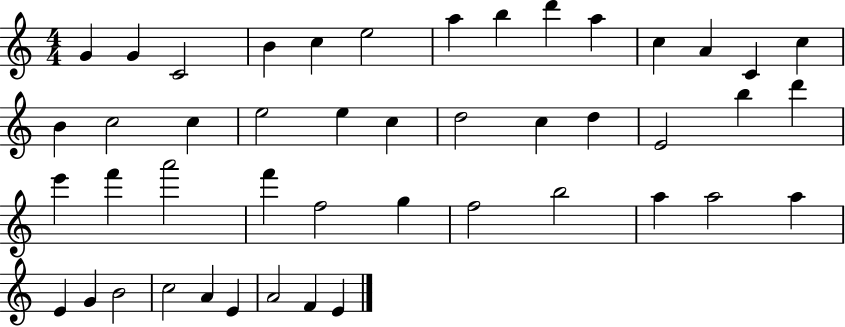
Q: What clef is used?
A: treble